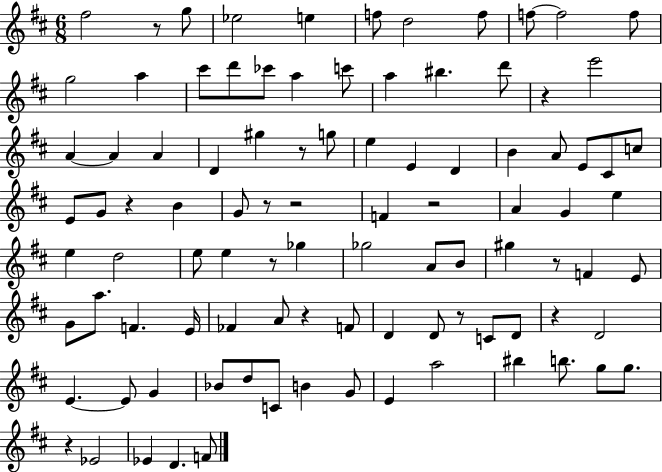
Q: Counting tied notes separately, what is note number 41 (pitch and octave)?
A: A4